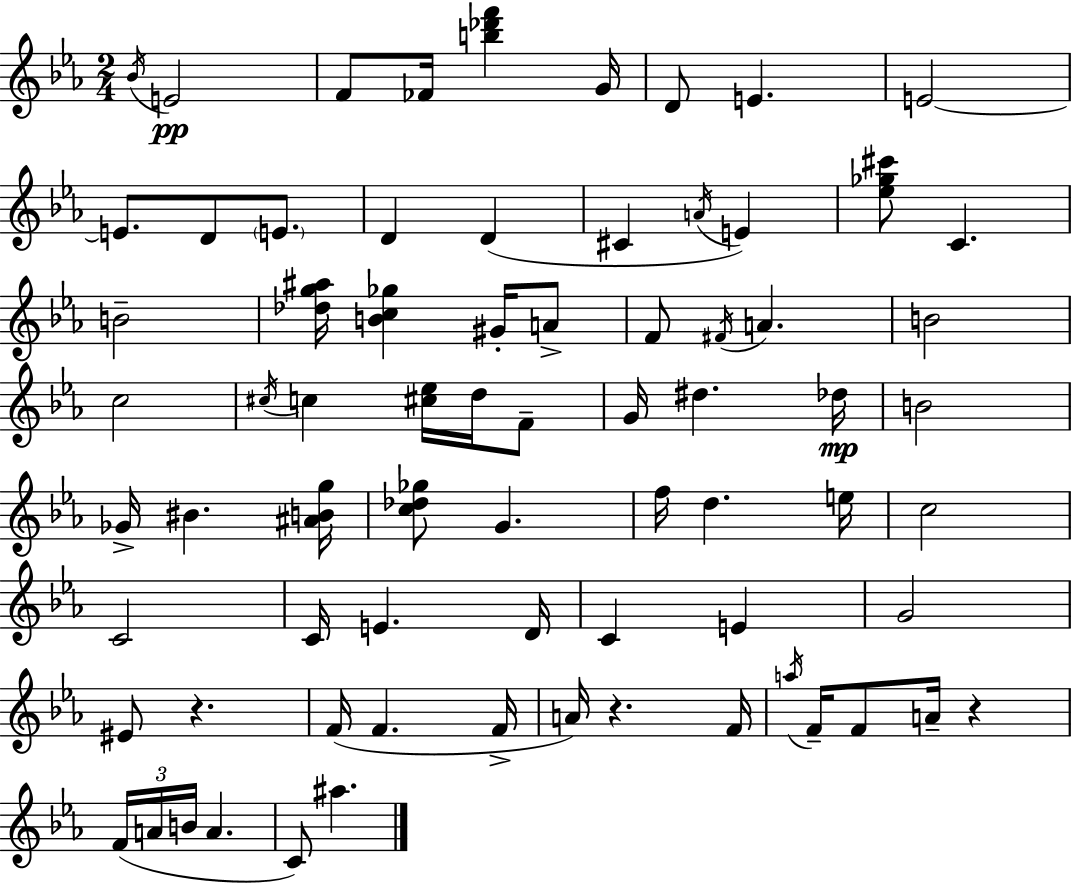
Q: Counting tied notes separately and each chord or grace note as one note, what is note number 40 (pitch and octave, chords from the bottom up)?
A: B#4